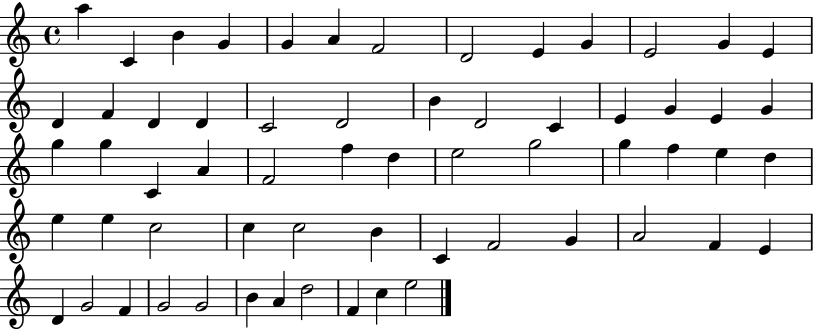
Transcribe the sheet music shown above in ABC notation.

X:1
T:
M:C
L:1/8
K:C
a2 C2 B2 G2 | G2 A2 F4 | D4 E2 G2 | E4 G2 E2 |
D2 F2 D2 D2 | C4 D4 | B2 D4 C2 | E2 G2 E2 G2 |
g2 g2 C2 A2 | F4 f2 d2 | e4 g4 | g2 f2 e2 d2 |
e2 e2 c4 | c2 c4 B2 | C2 F4 G2 | A4 F2 E2 |
D2 G4 F2 | G4 G4 | B2 A2 d4 | F2 c2 e4 |]